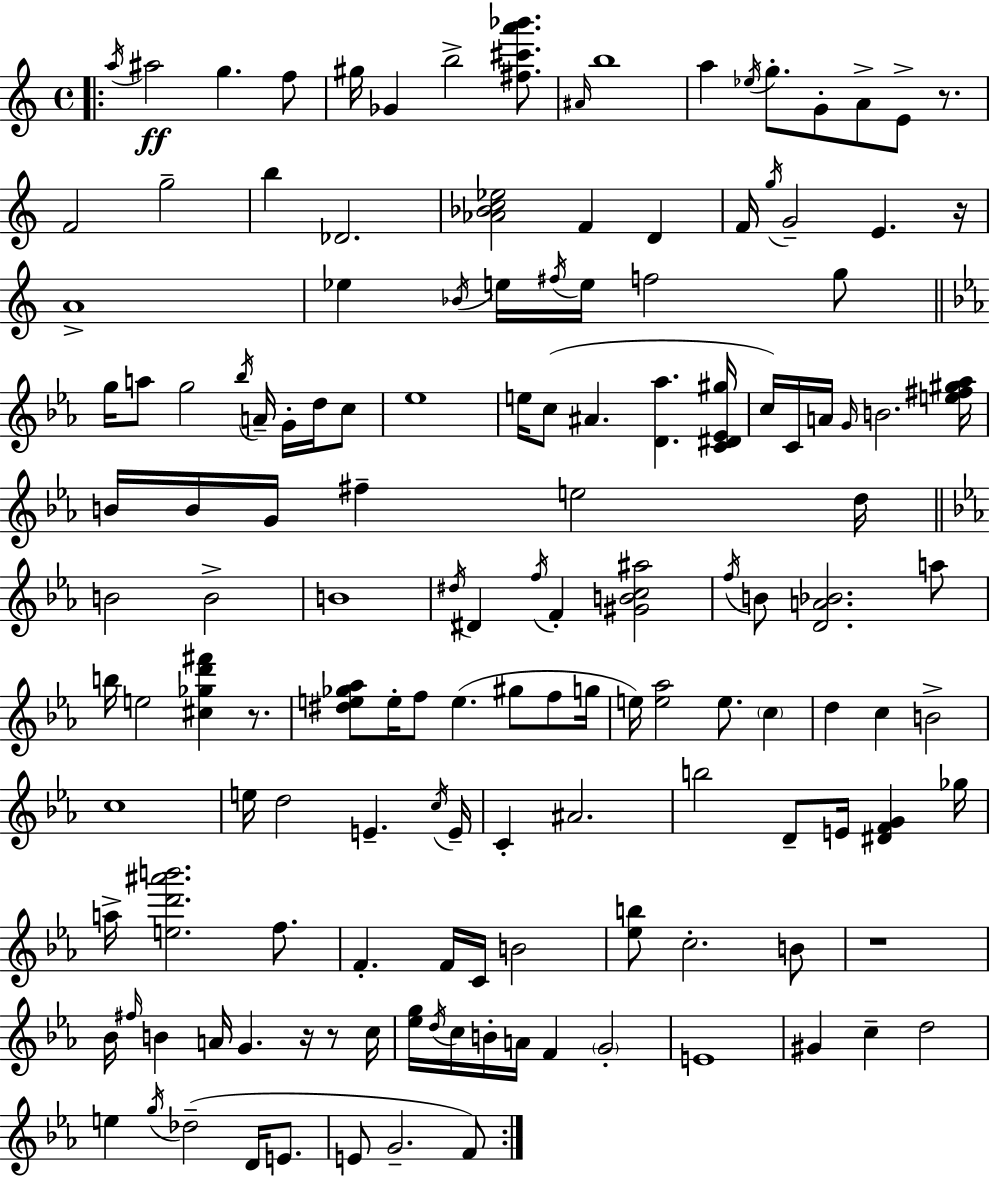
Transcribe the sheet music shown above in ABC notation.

X:1
T:
M:C
L:1/8
K:C
|: {/a/2} !ff!^a4 g3 f | ^g/2 _G2 !accent!b4 [^f^c'a'_b']3/2 | {^A/2} b8 | a2 {/_e/2} .g3/2 .G !accent!A !accent!=E z3/2 |
F4 !tenuto!g4 | b2 _D6 | [_A_Bc_e]4 F2 D2 | F/2 {/g/2} !tenuto!G4 E3 z/2 |
!accent!A8 | _e2 {/_B/2} =e/2 {/^f/2} =e/2 =f4 g ||
K:Eb
g/2 =a g4 {/b/2} !tenuto!=A/2 .G/2 d/2 c | e8 | =e/2 (c ^A3 [D_a]3 [C^D_E^g]/2 | c/2) C/2 =A/2 {G/2} =B6 [=e^f^g_a]/2 |
=B/2 =B/2 G/2 !tenuto!^f2 =e4 d/2 ||
K:Eb
=B4 !accent!=B4 | =B8 | {/^d/2} ^D2 {/f/2} .F2 [^G=Bc^a]4 | {/f/2} =B [D=A_B]6 =a |
=b/2 =e4 [^c_gd'^f']2 z3/2 | [^d=e_ga] .=e/2 f (=e3 ^g f =g/2 | =e/2) [=ea]4 =e3/2 c2 | d2 c2 !accent!=B4 |
c8 | =e/2 d4 !tenuto!=E3 {/c/2} !tenuto!=E/2 | .C2 ^A6 | =b4 !tenuto!D =E/2 [^DFG]2 _g/2 |
!accent!=a/2 [=ed'^a'=b']6 f3/2 | .F3 F/2 C/2 =B4 | [e=b] .c6 =B | z8 |
B/2 {^f/2} =B2 =A/2 G3 z/2 z c/2 | [eg]/2 {/d/2} c/2 .=B/2 =A/2 F2 .G4 | =E8 | ^G2 !tenuto!c2 d4 |
=e2 {/g/2} (!tenuto!_d4 =D/2 =E3/2 | =E !tenuto!G6 F) :|